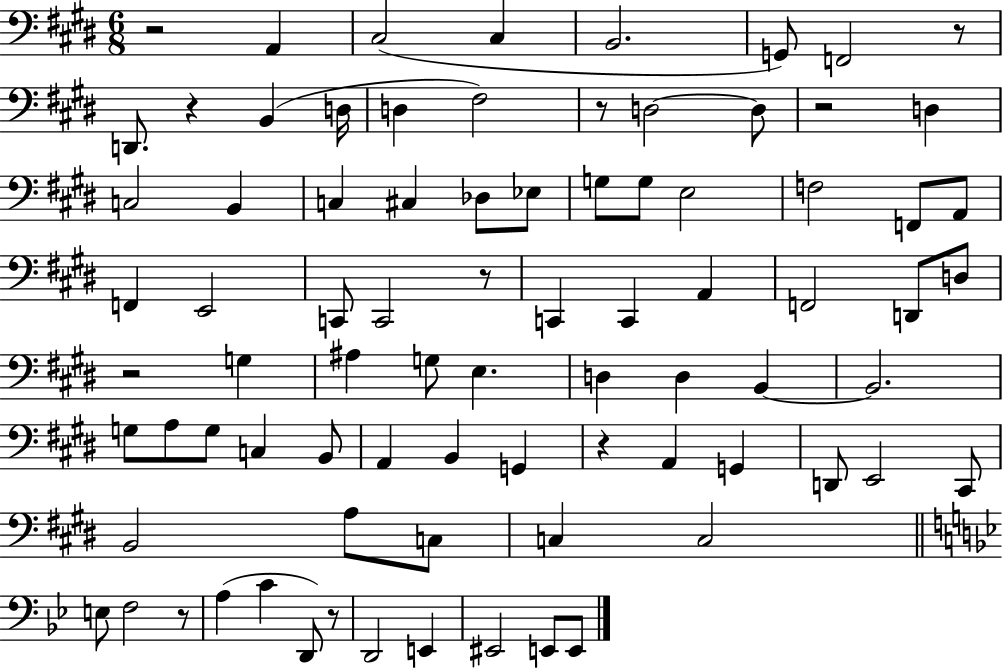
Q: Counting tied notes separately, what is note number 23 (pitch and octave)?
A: E3